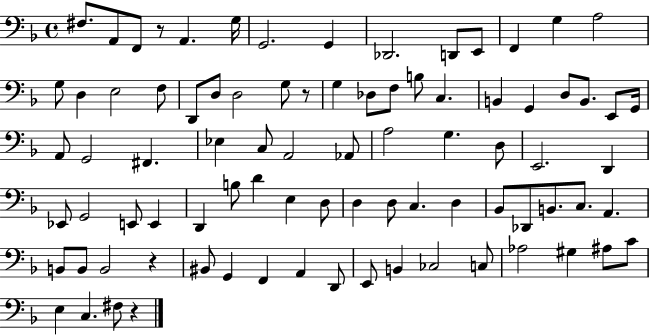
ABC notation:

X:1
T:
M:C
L:1/8
K:F clef=bass
^F,3/2 A,, =F,, z A,,3 G,/2 | G,,6 G,,2 | _D,,6 =D,, E,, | F,,2 G,2 A,4 |
G, D,2 E,4 F, | D,, D, D,4 G, z | G,2 _D, F, =B, C,3 | =B,,2 G,,2 D, =B,,3/2 E,, G,,/2 |
A,, G,,4 ^F,,3 | _E,2 C, A,,4 _A,, | A,4 G,3 D, | E,,6 D,,2 |
_E,, G,,4 =E,, =E,,2 | D,,2 =B, D2 E,2 D, | D,2 D, C,3 D,2 | B,, _D,, =B,,3/2 C,3/2 A,,3 |
=B,, =B,, =B,,4 z2 | ^B,, G,,2 F,,2 A,,2 D,, | E,, =B,,2 _C,4 =C, | _A,4 ^G,2 ^A, C |
E,2 C,3 ^F, z2 |]